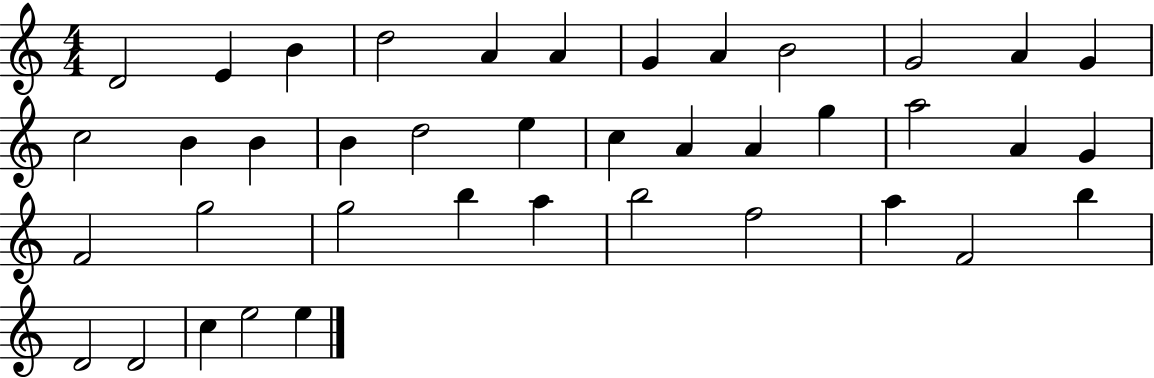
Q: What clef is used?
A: treble